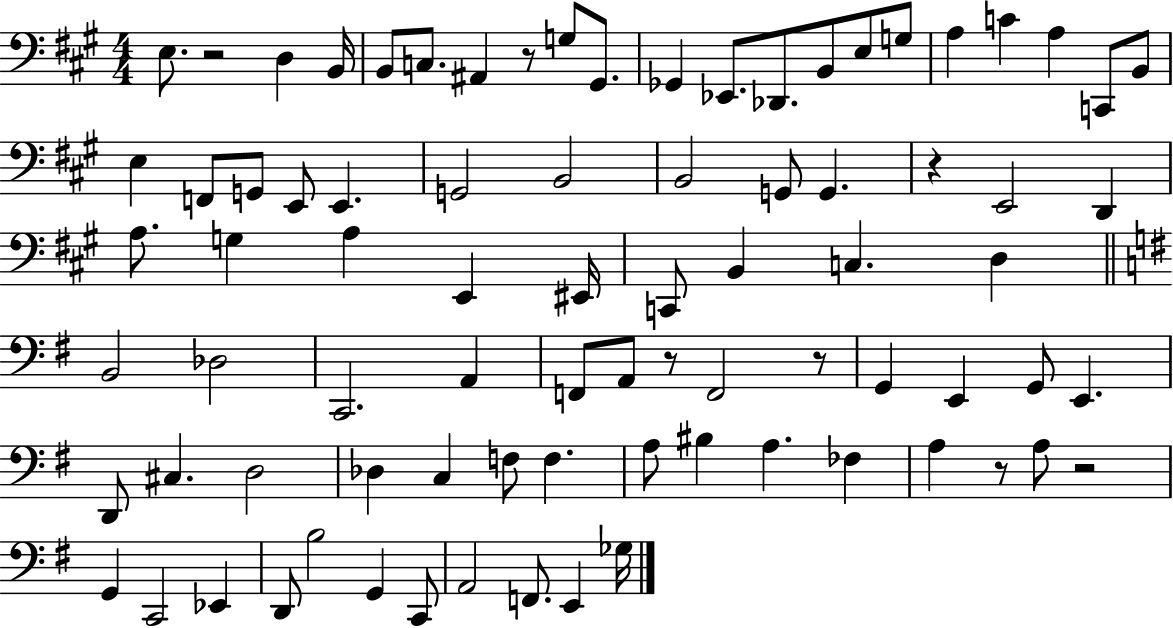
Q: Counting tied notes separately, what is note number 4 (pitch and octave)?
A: B2